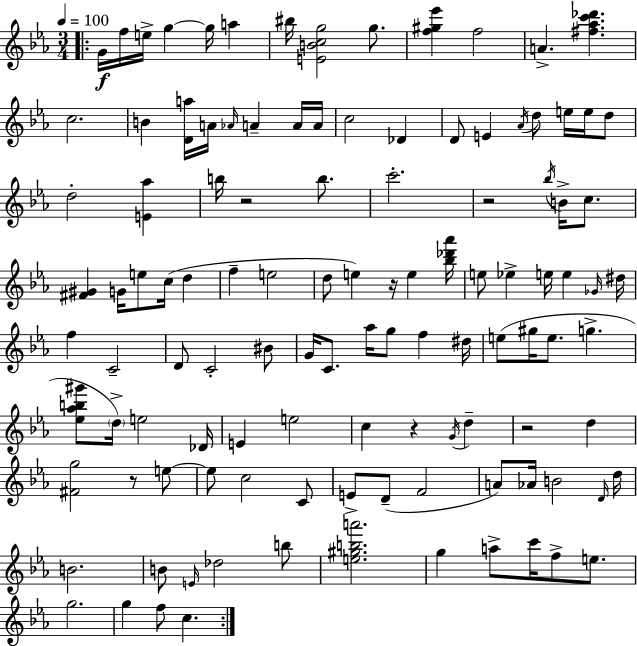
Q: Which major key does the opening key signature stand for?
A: Eb major